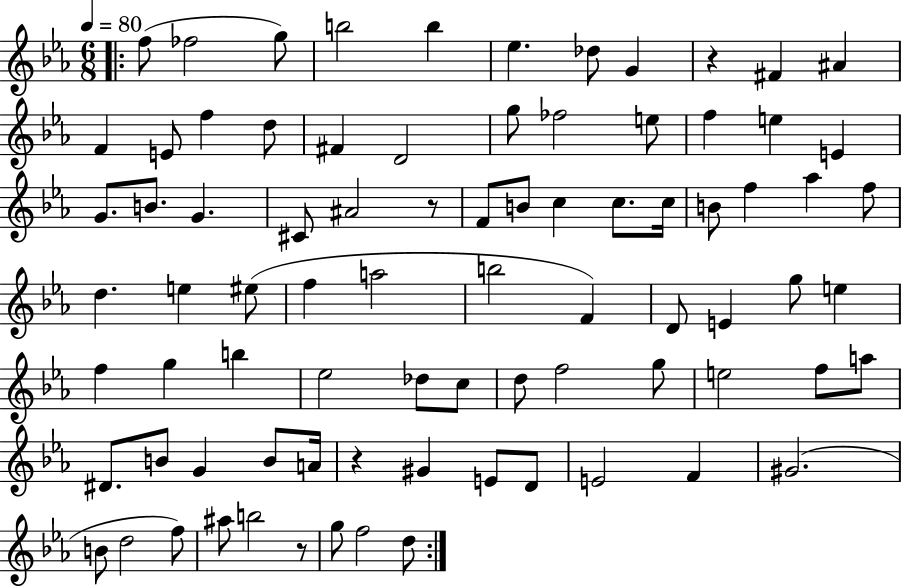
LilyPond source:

{
  \clef treble
  \numericTimeSignature
  \time 6/8
  \key ees \major
  \tempo 4 = 80
  \repeat volta 2 { \bar ".|:" f''8( fes''2 g''8) | b''2 b''4 | ees''4. des''8 g'4 | r4 fis'4 ais'4 | \break f'4 e'8 f''4 d''8 | fis'4 d'2 | g''8 fes''2 e''8 | f''4 e''4 e'4 | \break g'8. b'8. g'4. | cis'8 ais'2 r8 | f'8 b'8 c''4 c''8. c''16 | b'8 f''4 aes''4 f''8 | \break d''4. e''4 eis''8( | f''4 a''2 | b''2 f'4) | d'8 e'4 g''8 e''4 | \break f''4 g''4 b''4 | ees''2 des''8 c''8 | d''8 f''2 g''8 | e''2 f''8 a''8 | \break dis'8. b'8 g'4 b'8 a'16 | r4 gis'4 e'8 d'8 | e'2 f'4 | gis'2.( | \break b'8 d''2 f''8) | ais''8 b''2 r8 | g''8 f''2 d''8 | }
}